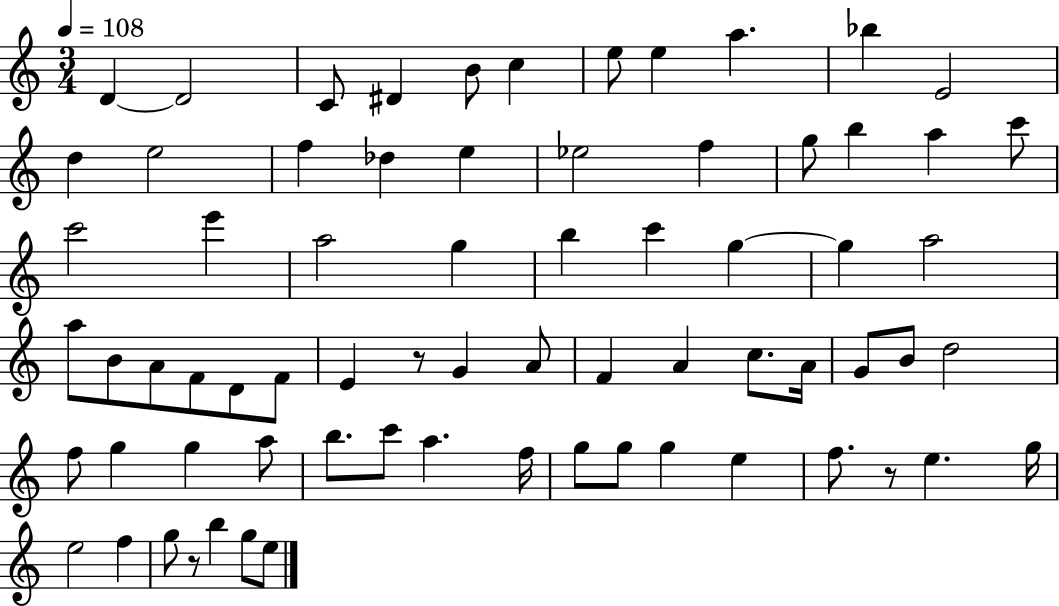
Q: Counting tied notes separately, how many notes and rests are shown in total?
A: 71